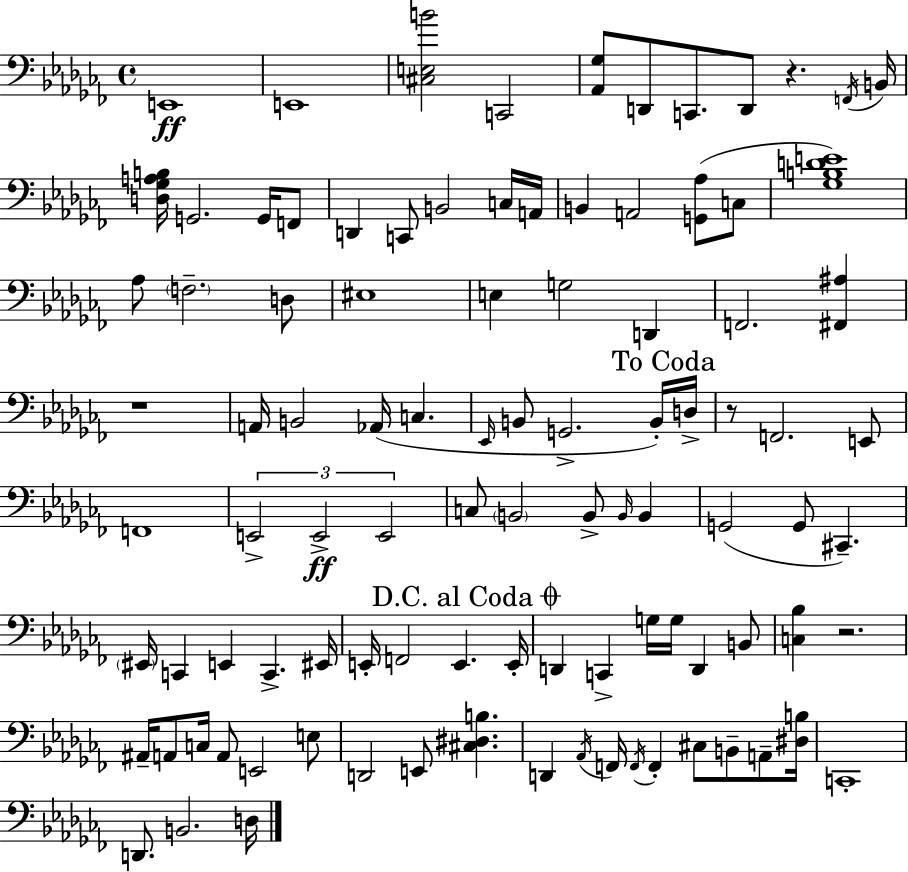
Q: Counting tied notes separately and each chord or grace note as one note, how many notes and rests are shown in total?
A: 98